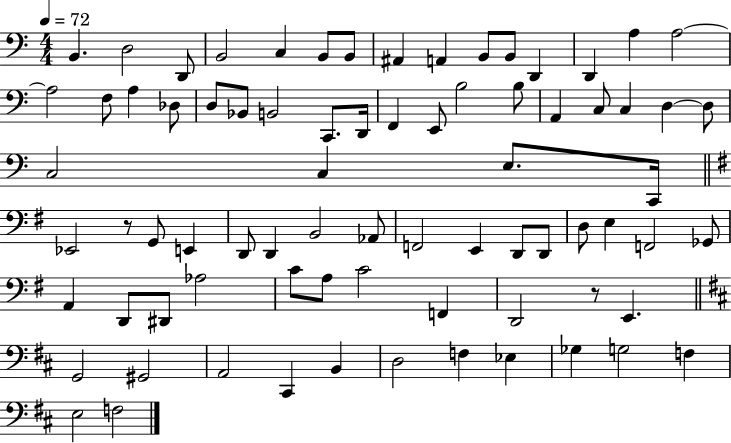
B2/q. D3/h D2/e B2/h C3/q B2/e B2/e A#2/q A2/q B2/e B2/e D2/q D2/q A3/q A3/h A3/h F3/e A3/q Db3/e D3/e Bb2/e B2/h C2/e. D2/s F2/q E2/e B3/h B3/e A2/q C3/e C3/q D3/q D3/e C3/h C3/q E3/e. C2/s Eb2/h R/e G2/e E2/q D2/e D2/q B2/h Ab2/e F2/h E2/q D2/e D2/e D3/e E3/q F2/h Gb2/e A2/q D2/e D#2/e Ab3/h C4/e A3/e C4/h F2/q D2/h R/e E2/q. G2/h G#2/h A2/h C#2/q B2/q D3/h F3/q Eb3/q Gb3/q G3/h F3/q E3/h F3/h